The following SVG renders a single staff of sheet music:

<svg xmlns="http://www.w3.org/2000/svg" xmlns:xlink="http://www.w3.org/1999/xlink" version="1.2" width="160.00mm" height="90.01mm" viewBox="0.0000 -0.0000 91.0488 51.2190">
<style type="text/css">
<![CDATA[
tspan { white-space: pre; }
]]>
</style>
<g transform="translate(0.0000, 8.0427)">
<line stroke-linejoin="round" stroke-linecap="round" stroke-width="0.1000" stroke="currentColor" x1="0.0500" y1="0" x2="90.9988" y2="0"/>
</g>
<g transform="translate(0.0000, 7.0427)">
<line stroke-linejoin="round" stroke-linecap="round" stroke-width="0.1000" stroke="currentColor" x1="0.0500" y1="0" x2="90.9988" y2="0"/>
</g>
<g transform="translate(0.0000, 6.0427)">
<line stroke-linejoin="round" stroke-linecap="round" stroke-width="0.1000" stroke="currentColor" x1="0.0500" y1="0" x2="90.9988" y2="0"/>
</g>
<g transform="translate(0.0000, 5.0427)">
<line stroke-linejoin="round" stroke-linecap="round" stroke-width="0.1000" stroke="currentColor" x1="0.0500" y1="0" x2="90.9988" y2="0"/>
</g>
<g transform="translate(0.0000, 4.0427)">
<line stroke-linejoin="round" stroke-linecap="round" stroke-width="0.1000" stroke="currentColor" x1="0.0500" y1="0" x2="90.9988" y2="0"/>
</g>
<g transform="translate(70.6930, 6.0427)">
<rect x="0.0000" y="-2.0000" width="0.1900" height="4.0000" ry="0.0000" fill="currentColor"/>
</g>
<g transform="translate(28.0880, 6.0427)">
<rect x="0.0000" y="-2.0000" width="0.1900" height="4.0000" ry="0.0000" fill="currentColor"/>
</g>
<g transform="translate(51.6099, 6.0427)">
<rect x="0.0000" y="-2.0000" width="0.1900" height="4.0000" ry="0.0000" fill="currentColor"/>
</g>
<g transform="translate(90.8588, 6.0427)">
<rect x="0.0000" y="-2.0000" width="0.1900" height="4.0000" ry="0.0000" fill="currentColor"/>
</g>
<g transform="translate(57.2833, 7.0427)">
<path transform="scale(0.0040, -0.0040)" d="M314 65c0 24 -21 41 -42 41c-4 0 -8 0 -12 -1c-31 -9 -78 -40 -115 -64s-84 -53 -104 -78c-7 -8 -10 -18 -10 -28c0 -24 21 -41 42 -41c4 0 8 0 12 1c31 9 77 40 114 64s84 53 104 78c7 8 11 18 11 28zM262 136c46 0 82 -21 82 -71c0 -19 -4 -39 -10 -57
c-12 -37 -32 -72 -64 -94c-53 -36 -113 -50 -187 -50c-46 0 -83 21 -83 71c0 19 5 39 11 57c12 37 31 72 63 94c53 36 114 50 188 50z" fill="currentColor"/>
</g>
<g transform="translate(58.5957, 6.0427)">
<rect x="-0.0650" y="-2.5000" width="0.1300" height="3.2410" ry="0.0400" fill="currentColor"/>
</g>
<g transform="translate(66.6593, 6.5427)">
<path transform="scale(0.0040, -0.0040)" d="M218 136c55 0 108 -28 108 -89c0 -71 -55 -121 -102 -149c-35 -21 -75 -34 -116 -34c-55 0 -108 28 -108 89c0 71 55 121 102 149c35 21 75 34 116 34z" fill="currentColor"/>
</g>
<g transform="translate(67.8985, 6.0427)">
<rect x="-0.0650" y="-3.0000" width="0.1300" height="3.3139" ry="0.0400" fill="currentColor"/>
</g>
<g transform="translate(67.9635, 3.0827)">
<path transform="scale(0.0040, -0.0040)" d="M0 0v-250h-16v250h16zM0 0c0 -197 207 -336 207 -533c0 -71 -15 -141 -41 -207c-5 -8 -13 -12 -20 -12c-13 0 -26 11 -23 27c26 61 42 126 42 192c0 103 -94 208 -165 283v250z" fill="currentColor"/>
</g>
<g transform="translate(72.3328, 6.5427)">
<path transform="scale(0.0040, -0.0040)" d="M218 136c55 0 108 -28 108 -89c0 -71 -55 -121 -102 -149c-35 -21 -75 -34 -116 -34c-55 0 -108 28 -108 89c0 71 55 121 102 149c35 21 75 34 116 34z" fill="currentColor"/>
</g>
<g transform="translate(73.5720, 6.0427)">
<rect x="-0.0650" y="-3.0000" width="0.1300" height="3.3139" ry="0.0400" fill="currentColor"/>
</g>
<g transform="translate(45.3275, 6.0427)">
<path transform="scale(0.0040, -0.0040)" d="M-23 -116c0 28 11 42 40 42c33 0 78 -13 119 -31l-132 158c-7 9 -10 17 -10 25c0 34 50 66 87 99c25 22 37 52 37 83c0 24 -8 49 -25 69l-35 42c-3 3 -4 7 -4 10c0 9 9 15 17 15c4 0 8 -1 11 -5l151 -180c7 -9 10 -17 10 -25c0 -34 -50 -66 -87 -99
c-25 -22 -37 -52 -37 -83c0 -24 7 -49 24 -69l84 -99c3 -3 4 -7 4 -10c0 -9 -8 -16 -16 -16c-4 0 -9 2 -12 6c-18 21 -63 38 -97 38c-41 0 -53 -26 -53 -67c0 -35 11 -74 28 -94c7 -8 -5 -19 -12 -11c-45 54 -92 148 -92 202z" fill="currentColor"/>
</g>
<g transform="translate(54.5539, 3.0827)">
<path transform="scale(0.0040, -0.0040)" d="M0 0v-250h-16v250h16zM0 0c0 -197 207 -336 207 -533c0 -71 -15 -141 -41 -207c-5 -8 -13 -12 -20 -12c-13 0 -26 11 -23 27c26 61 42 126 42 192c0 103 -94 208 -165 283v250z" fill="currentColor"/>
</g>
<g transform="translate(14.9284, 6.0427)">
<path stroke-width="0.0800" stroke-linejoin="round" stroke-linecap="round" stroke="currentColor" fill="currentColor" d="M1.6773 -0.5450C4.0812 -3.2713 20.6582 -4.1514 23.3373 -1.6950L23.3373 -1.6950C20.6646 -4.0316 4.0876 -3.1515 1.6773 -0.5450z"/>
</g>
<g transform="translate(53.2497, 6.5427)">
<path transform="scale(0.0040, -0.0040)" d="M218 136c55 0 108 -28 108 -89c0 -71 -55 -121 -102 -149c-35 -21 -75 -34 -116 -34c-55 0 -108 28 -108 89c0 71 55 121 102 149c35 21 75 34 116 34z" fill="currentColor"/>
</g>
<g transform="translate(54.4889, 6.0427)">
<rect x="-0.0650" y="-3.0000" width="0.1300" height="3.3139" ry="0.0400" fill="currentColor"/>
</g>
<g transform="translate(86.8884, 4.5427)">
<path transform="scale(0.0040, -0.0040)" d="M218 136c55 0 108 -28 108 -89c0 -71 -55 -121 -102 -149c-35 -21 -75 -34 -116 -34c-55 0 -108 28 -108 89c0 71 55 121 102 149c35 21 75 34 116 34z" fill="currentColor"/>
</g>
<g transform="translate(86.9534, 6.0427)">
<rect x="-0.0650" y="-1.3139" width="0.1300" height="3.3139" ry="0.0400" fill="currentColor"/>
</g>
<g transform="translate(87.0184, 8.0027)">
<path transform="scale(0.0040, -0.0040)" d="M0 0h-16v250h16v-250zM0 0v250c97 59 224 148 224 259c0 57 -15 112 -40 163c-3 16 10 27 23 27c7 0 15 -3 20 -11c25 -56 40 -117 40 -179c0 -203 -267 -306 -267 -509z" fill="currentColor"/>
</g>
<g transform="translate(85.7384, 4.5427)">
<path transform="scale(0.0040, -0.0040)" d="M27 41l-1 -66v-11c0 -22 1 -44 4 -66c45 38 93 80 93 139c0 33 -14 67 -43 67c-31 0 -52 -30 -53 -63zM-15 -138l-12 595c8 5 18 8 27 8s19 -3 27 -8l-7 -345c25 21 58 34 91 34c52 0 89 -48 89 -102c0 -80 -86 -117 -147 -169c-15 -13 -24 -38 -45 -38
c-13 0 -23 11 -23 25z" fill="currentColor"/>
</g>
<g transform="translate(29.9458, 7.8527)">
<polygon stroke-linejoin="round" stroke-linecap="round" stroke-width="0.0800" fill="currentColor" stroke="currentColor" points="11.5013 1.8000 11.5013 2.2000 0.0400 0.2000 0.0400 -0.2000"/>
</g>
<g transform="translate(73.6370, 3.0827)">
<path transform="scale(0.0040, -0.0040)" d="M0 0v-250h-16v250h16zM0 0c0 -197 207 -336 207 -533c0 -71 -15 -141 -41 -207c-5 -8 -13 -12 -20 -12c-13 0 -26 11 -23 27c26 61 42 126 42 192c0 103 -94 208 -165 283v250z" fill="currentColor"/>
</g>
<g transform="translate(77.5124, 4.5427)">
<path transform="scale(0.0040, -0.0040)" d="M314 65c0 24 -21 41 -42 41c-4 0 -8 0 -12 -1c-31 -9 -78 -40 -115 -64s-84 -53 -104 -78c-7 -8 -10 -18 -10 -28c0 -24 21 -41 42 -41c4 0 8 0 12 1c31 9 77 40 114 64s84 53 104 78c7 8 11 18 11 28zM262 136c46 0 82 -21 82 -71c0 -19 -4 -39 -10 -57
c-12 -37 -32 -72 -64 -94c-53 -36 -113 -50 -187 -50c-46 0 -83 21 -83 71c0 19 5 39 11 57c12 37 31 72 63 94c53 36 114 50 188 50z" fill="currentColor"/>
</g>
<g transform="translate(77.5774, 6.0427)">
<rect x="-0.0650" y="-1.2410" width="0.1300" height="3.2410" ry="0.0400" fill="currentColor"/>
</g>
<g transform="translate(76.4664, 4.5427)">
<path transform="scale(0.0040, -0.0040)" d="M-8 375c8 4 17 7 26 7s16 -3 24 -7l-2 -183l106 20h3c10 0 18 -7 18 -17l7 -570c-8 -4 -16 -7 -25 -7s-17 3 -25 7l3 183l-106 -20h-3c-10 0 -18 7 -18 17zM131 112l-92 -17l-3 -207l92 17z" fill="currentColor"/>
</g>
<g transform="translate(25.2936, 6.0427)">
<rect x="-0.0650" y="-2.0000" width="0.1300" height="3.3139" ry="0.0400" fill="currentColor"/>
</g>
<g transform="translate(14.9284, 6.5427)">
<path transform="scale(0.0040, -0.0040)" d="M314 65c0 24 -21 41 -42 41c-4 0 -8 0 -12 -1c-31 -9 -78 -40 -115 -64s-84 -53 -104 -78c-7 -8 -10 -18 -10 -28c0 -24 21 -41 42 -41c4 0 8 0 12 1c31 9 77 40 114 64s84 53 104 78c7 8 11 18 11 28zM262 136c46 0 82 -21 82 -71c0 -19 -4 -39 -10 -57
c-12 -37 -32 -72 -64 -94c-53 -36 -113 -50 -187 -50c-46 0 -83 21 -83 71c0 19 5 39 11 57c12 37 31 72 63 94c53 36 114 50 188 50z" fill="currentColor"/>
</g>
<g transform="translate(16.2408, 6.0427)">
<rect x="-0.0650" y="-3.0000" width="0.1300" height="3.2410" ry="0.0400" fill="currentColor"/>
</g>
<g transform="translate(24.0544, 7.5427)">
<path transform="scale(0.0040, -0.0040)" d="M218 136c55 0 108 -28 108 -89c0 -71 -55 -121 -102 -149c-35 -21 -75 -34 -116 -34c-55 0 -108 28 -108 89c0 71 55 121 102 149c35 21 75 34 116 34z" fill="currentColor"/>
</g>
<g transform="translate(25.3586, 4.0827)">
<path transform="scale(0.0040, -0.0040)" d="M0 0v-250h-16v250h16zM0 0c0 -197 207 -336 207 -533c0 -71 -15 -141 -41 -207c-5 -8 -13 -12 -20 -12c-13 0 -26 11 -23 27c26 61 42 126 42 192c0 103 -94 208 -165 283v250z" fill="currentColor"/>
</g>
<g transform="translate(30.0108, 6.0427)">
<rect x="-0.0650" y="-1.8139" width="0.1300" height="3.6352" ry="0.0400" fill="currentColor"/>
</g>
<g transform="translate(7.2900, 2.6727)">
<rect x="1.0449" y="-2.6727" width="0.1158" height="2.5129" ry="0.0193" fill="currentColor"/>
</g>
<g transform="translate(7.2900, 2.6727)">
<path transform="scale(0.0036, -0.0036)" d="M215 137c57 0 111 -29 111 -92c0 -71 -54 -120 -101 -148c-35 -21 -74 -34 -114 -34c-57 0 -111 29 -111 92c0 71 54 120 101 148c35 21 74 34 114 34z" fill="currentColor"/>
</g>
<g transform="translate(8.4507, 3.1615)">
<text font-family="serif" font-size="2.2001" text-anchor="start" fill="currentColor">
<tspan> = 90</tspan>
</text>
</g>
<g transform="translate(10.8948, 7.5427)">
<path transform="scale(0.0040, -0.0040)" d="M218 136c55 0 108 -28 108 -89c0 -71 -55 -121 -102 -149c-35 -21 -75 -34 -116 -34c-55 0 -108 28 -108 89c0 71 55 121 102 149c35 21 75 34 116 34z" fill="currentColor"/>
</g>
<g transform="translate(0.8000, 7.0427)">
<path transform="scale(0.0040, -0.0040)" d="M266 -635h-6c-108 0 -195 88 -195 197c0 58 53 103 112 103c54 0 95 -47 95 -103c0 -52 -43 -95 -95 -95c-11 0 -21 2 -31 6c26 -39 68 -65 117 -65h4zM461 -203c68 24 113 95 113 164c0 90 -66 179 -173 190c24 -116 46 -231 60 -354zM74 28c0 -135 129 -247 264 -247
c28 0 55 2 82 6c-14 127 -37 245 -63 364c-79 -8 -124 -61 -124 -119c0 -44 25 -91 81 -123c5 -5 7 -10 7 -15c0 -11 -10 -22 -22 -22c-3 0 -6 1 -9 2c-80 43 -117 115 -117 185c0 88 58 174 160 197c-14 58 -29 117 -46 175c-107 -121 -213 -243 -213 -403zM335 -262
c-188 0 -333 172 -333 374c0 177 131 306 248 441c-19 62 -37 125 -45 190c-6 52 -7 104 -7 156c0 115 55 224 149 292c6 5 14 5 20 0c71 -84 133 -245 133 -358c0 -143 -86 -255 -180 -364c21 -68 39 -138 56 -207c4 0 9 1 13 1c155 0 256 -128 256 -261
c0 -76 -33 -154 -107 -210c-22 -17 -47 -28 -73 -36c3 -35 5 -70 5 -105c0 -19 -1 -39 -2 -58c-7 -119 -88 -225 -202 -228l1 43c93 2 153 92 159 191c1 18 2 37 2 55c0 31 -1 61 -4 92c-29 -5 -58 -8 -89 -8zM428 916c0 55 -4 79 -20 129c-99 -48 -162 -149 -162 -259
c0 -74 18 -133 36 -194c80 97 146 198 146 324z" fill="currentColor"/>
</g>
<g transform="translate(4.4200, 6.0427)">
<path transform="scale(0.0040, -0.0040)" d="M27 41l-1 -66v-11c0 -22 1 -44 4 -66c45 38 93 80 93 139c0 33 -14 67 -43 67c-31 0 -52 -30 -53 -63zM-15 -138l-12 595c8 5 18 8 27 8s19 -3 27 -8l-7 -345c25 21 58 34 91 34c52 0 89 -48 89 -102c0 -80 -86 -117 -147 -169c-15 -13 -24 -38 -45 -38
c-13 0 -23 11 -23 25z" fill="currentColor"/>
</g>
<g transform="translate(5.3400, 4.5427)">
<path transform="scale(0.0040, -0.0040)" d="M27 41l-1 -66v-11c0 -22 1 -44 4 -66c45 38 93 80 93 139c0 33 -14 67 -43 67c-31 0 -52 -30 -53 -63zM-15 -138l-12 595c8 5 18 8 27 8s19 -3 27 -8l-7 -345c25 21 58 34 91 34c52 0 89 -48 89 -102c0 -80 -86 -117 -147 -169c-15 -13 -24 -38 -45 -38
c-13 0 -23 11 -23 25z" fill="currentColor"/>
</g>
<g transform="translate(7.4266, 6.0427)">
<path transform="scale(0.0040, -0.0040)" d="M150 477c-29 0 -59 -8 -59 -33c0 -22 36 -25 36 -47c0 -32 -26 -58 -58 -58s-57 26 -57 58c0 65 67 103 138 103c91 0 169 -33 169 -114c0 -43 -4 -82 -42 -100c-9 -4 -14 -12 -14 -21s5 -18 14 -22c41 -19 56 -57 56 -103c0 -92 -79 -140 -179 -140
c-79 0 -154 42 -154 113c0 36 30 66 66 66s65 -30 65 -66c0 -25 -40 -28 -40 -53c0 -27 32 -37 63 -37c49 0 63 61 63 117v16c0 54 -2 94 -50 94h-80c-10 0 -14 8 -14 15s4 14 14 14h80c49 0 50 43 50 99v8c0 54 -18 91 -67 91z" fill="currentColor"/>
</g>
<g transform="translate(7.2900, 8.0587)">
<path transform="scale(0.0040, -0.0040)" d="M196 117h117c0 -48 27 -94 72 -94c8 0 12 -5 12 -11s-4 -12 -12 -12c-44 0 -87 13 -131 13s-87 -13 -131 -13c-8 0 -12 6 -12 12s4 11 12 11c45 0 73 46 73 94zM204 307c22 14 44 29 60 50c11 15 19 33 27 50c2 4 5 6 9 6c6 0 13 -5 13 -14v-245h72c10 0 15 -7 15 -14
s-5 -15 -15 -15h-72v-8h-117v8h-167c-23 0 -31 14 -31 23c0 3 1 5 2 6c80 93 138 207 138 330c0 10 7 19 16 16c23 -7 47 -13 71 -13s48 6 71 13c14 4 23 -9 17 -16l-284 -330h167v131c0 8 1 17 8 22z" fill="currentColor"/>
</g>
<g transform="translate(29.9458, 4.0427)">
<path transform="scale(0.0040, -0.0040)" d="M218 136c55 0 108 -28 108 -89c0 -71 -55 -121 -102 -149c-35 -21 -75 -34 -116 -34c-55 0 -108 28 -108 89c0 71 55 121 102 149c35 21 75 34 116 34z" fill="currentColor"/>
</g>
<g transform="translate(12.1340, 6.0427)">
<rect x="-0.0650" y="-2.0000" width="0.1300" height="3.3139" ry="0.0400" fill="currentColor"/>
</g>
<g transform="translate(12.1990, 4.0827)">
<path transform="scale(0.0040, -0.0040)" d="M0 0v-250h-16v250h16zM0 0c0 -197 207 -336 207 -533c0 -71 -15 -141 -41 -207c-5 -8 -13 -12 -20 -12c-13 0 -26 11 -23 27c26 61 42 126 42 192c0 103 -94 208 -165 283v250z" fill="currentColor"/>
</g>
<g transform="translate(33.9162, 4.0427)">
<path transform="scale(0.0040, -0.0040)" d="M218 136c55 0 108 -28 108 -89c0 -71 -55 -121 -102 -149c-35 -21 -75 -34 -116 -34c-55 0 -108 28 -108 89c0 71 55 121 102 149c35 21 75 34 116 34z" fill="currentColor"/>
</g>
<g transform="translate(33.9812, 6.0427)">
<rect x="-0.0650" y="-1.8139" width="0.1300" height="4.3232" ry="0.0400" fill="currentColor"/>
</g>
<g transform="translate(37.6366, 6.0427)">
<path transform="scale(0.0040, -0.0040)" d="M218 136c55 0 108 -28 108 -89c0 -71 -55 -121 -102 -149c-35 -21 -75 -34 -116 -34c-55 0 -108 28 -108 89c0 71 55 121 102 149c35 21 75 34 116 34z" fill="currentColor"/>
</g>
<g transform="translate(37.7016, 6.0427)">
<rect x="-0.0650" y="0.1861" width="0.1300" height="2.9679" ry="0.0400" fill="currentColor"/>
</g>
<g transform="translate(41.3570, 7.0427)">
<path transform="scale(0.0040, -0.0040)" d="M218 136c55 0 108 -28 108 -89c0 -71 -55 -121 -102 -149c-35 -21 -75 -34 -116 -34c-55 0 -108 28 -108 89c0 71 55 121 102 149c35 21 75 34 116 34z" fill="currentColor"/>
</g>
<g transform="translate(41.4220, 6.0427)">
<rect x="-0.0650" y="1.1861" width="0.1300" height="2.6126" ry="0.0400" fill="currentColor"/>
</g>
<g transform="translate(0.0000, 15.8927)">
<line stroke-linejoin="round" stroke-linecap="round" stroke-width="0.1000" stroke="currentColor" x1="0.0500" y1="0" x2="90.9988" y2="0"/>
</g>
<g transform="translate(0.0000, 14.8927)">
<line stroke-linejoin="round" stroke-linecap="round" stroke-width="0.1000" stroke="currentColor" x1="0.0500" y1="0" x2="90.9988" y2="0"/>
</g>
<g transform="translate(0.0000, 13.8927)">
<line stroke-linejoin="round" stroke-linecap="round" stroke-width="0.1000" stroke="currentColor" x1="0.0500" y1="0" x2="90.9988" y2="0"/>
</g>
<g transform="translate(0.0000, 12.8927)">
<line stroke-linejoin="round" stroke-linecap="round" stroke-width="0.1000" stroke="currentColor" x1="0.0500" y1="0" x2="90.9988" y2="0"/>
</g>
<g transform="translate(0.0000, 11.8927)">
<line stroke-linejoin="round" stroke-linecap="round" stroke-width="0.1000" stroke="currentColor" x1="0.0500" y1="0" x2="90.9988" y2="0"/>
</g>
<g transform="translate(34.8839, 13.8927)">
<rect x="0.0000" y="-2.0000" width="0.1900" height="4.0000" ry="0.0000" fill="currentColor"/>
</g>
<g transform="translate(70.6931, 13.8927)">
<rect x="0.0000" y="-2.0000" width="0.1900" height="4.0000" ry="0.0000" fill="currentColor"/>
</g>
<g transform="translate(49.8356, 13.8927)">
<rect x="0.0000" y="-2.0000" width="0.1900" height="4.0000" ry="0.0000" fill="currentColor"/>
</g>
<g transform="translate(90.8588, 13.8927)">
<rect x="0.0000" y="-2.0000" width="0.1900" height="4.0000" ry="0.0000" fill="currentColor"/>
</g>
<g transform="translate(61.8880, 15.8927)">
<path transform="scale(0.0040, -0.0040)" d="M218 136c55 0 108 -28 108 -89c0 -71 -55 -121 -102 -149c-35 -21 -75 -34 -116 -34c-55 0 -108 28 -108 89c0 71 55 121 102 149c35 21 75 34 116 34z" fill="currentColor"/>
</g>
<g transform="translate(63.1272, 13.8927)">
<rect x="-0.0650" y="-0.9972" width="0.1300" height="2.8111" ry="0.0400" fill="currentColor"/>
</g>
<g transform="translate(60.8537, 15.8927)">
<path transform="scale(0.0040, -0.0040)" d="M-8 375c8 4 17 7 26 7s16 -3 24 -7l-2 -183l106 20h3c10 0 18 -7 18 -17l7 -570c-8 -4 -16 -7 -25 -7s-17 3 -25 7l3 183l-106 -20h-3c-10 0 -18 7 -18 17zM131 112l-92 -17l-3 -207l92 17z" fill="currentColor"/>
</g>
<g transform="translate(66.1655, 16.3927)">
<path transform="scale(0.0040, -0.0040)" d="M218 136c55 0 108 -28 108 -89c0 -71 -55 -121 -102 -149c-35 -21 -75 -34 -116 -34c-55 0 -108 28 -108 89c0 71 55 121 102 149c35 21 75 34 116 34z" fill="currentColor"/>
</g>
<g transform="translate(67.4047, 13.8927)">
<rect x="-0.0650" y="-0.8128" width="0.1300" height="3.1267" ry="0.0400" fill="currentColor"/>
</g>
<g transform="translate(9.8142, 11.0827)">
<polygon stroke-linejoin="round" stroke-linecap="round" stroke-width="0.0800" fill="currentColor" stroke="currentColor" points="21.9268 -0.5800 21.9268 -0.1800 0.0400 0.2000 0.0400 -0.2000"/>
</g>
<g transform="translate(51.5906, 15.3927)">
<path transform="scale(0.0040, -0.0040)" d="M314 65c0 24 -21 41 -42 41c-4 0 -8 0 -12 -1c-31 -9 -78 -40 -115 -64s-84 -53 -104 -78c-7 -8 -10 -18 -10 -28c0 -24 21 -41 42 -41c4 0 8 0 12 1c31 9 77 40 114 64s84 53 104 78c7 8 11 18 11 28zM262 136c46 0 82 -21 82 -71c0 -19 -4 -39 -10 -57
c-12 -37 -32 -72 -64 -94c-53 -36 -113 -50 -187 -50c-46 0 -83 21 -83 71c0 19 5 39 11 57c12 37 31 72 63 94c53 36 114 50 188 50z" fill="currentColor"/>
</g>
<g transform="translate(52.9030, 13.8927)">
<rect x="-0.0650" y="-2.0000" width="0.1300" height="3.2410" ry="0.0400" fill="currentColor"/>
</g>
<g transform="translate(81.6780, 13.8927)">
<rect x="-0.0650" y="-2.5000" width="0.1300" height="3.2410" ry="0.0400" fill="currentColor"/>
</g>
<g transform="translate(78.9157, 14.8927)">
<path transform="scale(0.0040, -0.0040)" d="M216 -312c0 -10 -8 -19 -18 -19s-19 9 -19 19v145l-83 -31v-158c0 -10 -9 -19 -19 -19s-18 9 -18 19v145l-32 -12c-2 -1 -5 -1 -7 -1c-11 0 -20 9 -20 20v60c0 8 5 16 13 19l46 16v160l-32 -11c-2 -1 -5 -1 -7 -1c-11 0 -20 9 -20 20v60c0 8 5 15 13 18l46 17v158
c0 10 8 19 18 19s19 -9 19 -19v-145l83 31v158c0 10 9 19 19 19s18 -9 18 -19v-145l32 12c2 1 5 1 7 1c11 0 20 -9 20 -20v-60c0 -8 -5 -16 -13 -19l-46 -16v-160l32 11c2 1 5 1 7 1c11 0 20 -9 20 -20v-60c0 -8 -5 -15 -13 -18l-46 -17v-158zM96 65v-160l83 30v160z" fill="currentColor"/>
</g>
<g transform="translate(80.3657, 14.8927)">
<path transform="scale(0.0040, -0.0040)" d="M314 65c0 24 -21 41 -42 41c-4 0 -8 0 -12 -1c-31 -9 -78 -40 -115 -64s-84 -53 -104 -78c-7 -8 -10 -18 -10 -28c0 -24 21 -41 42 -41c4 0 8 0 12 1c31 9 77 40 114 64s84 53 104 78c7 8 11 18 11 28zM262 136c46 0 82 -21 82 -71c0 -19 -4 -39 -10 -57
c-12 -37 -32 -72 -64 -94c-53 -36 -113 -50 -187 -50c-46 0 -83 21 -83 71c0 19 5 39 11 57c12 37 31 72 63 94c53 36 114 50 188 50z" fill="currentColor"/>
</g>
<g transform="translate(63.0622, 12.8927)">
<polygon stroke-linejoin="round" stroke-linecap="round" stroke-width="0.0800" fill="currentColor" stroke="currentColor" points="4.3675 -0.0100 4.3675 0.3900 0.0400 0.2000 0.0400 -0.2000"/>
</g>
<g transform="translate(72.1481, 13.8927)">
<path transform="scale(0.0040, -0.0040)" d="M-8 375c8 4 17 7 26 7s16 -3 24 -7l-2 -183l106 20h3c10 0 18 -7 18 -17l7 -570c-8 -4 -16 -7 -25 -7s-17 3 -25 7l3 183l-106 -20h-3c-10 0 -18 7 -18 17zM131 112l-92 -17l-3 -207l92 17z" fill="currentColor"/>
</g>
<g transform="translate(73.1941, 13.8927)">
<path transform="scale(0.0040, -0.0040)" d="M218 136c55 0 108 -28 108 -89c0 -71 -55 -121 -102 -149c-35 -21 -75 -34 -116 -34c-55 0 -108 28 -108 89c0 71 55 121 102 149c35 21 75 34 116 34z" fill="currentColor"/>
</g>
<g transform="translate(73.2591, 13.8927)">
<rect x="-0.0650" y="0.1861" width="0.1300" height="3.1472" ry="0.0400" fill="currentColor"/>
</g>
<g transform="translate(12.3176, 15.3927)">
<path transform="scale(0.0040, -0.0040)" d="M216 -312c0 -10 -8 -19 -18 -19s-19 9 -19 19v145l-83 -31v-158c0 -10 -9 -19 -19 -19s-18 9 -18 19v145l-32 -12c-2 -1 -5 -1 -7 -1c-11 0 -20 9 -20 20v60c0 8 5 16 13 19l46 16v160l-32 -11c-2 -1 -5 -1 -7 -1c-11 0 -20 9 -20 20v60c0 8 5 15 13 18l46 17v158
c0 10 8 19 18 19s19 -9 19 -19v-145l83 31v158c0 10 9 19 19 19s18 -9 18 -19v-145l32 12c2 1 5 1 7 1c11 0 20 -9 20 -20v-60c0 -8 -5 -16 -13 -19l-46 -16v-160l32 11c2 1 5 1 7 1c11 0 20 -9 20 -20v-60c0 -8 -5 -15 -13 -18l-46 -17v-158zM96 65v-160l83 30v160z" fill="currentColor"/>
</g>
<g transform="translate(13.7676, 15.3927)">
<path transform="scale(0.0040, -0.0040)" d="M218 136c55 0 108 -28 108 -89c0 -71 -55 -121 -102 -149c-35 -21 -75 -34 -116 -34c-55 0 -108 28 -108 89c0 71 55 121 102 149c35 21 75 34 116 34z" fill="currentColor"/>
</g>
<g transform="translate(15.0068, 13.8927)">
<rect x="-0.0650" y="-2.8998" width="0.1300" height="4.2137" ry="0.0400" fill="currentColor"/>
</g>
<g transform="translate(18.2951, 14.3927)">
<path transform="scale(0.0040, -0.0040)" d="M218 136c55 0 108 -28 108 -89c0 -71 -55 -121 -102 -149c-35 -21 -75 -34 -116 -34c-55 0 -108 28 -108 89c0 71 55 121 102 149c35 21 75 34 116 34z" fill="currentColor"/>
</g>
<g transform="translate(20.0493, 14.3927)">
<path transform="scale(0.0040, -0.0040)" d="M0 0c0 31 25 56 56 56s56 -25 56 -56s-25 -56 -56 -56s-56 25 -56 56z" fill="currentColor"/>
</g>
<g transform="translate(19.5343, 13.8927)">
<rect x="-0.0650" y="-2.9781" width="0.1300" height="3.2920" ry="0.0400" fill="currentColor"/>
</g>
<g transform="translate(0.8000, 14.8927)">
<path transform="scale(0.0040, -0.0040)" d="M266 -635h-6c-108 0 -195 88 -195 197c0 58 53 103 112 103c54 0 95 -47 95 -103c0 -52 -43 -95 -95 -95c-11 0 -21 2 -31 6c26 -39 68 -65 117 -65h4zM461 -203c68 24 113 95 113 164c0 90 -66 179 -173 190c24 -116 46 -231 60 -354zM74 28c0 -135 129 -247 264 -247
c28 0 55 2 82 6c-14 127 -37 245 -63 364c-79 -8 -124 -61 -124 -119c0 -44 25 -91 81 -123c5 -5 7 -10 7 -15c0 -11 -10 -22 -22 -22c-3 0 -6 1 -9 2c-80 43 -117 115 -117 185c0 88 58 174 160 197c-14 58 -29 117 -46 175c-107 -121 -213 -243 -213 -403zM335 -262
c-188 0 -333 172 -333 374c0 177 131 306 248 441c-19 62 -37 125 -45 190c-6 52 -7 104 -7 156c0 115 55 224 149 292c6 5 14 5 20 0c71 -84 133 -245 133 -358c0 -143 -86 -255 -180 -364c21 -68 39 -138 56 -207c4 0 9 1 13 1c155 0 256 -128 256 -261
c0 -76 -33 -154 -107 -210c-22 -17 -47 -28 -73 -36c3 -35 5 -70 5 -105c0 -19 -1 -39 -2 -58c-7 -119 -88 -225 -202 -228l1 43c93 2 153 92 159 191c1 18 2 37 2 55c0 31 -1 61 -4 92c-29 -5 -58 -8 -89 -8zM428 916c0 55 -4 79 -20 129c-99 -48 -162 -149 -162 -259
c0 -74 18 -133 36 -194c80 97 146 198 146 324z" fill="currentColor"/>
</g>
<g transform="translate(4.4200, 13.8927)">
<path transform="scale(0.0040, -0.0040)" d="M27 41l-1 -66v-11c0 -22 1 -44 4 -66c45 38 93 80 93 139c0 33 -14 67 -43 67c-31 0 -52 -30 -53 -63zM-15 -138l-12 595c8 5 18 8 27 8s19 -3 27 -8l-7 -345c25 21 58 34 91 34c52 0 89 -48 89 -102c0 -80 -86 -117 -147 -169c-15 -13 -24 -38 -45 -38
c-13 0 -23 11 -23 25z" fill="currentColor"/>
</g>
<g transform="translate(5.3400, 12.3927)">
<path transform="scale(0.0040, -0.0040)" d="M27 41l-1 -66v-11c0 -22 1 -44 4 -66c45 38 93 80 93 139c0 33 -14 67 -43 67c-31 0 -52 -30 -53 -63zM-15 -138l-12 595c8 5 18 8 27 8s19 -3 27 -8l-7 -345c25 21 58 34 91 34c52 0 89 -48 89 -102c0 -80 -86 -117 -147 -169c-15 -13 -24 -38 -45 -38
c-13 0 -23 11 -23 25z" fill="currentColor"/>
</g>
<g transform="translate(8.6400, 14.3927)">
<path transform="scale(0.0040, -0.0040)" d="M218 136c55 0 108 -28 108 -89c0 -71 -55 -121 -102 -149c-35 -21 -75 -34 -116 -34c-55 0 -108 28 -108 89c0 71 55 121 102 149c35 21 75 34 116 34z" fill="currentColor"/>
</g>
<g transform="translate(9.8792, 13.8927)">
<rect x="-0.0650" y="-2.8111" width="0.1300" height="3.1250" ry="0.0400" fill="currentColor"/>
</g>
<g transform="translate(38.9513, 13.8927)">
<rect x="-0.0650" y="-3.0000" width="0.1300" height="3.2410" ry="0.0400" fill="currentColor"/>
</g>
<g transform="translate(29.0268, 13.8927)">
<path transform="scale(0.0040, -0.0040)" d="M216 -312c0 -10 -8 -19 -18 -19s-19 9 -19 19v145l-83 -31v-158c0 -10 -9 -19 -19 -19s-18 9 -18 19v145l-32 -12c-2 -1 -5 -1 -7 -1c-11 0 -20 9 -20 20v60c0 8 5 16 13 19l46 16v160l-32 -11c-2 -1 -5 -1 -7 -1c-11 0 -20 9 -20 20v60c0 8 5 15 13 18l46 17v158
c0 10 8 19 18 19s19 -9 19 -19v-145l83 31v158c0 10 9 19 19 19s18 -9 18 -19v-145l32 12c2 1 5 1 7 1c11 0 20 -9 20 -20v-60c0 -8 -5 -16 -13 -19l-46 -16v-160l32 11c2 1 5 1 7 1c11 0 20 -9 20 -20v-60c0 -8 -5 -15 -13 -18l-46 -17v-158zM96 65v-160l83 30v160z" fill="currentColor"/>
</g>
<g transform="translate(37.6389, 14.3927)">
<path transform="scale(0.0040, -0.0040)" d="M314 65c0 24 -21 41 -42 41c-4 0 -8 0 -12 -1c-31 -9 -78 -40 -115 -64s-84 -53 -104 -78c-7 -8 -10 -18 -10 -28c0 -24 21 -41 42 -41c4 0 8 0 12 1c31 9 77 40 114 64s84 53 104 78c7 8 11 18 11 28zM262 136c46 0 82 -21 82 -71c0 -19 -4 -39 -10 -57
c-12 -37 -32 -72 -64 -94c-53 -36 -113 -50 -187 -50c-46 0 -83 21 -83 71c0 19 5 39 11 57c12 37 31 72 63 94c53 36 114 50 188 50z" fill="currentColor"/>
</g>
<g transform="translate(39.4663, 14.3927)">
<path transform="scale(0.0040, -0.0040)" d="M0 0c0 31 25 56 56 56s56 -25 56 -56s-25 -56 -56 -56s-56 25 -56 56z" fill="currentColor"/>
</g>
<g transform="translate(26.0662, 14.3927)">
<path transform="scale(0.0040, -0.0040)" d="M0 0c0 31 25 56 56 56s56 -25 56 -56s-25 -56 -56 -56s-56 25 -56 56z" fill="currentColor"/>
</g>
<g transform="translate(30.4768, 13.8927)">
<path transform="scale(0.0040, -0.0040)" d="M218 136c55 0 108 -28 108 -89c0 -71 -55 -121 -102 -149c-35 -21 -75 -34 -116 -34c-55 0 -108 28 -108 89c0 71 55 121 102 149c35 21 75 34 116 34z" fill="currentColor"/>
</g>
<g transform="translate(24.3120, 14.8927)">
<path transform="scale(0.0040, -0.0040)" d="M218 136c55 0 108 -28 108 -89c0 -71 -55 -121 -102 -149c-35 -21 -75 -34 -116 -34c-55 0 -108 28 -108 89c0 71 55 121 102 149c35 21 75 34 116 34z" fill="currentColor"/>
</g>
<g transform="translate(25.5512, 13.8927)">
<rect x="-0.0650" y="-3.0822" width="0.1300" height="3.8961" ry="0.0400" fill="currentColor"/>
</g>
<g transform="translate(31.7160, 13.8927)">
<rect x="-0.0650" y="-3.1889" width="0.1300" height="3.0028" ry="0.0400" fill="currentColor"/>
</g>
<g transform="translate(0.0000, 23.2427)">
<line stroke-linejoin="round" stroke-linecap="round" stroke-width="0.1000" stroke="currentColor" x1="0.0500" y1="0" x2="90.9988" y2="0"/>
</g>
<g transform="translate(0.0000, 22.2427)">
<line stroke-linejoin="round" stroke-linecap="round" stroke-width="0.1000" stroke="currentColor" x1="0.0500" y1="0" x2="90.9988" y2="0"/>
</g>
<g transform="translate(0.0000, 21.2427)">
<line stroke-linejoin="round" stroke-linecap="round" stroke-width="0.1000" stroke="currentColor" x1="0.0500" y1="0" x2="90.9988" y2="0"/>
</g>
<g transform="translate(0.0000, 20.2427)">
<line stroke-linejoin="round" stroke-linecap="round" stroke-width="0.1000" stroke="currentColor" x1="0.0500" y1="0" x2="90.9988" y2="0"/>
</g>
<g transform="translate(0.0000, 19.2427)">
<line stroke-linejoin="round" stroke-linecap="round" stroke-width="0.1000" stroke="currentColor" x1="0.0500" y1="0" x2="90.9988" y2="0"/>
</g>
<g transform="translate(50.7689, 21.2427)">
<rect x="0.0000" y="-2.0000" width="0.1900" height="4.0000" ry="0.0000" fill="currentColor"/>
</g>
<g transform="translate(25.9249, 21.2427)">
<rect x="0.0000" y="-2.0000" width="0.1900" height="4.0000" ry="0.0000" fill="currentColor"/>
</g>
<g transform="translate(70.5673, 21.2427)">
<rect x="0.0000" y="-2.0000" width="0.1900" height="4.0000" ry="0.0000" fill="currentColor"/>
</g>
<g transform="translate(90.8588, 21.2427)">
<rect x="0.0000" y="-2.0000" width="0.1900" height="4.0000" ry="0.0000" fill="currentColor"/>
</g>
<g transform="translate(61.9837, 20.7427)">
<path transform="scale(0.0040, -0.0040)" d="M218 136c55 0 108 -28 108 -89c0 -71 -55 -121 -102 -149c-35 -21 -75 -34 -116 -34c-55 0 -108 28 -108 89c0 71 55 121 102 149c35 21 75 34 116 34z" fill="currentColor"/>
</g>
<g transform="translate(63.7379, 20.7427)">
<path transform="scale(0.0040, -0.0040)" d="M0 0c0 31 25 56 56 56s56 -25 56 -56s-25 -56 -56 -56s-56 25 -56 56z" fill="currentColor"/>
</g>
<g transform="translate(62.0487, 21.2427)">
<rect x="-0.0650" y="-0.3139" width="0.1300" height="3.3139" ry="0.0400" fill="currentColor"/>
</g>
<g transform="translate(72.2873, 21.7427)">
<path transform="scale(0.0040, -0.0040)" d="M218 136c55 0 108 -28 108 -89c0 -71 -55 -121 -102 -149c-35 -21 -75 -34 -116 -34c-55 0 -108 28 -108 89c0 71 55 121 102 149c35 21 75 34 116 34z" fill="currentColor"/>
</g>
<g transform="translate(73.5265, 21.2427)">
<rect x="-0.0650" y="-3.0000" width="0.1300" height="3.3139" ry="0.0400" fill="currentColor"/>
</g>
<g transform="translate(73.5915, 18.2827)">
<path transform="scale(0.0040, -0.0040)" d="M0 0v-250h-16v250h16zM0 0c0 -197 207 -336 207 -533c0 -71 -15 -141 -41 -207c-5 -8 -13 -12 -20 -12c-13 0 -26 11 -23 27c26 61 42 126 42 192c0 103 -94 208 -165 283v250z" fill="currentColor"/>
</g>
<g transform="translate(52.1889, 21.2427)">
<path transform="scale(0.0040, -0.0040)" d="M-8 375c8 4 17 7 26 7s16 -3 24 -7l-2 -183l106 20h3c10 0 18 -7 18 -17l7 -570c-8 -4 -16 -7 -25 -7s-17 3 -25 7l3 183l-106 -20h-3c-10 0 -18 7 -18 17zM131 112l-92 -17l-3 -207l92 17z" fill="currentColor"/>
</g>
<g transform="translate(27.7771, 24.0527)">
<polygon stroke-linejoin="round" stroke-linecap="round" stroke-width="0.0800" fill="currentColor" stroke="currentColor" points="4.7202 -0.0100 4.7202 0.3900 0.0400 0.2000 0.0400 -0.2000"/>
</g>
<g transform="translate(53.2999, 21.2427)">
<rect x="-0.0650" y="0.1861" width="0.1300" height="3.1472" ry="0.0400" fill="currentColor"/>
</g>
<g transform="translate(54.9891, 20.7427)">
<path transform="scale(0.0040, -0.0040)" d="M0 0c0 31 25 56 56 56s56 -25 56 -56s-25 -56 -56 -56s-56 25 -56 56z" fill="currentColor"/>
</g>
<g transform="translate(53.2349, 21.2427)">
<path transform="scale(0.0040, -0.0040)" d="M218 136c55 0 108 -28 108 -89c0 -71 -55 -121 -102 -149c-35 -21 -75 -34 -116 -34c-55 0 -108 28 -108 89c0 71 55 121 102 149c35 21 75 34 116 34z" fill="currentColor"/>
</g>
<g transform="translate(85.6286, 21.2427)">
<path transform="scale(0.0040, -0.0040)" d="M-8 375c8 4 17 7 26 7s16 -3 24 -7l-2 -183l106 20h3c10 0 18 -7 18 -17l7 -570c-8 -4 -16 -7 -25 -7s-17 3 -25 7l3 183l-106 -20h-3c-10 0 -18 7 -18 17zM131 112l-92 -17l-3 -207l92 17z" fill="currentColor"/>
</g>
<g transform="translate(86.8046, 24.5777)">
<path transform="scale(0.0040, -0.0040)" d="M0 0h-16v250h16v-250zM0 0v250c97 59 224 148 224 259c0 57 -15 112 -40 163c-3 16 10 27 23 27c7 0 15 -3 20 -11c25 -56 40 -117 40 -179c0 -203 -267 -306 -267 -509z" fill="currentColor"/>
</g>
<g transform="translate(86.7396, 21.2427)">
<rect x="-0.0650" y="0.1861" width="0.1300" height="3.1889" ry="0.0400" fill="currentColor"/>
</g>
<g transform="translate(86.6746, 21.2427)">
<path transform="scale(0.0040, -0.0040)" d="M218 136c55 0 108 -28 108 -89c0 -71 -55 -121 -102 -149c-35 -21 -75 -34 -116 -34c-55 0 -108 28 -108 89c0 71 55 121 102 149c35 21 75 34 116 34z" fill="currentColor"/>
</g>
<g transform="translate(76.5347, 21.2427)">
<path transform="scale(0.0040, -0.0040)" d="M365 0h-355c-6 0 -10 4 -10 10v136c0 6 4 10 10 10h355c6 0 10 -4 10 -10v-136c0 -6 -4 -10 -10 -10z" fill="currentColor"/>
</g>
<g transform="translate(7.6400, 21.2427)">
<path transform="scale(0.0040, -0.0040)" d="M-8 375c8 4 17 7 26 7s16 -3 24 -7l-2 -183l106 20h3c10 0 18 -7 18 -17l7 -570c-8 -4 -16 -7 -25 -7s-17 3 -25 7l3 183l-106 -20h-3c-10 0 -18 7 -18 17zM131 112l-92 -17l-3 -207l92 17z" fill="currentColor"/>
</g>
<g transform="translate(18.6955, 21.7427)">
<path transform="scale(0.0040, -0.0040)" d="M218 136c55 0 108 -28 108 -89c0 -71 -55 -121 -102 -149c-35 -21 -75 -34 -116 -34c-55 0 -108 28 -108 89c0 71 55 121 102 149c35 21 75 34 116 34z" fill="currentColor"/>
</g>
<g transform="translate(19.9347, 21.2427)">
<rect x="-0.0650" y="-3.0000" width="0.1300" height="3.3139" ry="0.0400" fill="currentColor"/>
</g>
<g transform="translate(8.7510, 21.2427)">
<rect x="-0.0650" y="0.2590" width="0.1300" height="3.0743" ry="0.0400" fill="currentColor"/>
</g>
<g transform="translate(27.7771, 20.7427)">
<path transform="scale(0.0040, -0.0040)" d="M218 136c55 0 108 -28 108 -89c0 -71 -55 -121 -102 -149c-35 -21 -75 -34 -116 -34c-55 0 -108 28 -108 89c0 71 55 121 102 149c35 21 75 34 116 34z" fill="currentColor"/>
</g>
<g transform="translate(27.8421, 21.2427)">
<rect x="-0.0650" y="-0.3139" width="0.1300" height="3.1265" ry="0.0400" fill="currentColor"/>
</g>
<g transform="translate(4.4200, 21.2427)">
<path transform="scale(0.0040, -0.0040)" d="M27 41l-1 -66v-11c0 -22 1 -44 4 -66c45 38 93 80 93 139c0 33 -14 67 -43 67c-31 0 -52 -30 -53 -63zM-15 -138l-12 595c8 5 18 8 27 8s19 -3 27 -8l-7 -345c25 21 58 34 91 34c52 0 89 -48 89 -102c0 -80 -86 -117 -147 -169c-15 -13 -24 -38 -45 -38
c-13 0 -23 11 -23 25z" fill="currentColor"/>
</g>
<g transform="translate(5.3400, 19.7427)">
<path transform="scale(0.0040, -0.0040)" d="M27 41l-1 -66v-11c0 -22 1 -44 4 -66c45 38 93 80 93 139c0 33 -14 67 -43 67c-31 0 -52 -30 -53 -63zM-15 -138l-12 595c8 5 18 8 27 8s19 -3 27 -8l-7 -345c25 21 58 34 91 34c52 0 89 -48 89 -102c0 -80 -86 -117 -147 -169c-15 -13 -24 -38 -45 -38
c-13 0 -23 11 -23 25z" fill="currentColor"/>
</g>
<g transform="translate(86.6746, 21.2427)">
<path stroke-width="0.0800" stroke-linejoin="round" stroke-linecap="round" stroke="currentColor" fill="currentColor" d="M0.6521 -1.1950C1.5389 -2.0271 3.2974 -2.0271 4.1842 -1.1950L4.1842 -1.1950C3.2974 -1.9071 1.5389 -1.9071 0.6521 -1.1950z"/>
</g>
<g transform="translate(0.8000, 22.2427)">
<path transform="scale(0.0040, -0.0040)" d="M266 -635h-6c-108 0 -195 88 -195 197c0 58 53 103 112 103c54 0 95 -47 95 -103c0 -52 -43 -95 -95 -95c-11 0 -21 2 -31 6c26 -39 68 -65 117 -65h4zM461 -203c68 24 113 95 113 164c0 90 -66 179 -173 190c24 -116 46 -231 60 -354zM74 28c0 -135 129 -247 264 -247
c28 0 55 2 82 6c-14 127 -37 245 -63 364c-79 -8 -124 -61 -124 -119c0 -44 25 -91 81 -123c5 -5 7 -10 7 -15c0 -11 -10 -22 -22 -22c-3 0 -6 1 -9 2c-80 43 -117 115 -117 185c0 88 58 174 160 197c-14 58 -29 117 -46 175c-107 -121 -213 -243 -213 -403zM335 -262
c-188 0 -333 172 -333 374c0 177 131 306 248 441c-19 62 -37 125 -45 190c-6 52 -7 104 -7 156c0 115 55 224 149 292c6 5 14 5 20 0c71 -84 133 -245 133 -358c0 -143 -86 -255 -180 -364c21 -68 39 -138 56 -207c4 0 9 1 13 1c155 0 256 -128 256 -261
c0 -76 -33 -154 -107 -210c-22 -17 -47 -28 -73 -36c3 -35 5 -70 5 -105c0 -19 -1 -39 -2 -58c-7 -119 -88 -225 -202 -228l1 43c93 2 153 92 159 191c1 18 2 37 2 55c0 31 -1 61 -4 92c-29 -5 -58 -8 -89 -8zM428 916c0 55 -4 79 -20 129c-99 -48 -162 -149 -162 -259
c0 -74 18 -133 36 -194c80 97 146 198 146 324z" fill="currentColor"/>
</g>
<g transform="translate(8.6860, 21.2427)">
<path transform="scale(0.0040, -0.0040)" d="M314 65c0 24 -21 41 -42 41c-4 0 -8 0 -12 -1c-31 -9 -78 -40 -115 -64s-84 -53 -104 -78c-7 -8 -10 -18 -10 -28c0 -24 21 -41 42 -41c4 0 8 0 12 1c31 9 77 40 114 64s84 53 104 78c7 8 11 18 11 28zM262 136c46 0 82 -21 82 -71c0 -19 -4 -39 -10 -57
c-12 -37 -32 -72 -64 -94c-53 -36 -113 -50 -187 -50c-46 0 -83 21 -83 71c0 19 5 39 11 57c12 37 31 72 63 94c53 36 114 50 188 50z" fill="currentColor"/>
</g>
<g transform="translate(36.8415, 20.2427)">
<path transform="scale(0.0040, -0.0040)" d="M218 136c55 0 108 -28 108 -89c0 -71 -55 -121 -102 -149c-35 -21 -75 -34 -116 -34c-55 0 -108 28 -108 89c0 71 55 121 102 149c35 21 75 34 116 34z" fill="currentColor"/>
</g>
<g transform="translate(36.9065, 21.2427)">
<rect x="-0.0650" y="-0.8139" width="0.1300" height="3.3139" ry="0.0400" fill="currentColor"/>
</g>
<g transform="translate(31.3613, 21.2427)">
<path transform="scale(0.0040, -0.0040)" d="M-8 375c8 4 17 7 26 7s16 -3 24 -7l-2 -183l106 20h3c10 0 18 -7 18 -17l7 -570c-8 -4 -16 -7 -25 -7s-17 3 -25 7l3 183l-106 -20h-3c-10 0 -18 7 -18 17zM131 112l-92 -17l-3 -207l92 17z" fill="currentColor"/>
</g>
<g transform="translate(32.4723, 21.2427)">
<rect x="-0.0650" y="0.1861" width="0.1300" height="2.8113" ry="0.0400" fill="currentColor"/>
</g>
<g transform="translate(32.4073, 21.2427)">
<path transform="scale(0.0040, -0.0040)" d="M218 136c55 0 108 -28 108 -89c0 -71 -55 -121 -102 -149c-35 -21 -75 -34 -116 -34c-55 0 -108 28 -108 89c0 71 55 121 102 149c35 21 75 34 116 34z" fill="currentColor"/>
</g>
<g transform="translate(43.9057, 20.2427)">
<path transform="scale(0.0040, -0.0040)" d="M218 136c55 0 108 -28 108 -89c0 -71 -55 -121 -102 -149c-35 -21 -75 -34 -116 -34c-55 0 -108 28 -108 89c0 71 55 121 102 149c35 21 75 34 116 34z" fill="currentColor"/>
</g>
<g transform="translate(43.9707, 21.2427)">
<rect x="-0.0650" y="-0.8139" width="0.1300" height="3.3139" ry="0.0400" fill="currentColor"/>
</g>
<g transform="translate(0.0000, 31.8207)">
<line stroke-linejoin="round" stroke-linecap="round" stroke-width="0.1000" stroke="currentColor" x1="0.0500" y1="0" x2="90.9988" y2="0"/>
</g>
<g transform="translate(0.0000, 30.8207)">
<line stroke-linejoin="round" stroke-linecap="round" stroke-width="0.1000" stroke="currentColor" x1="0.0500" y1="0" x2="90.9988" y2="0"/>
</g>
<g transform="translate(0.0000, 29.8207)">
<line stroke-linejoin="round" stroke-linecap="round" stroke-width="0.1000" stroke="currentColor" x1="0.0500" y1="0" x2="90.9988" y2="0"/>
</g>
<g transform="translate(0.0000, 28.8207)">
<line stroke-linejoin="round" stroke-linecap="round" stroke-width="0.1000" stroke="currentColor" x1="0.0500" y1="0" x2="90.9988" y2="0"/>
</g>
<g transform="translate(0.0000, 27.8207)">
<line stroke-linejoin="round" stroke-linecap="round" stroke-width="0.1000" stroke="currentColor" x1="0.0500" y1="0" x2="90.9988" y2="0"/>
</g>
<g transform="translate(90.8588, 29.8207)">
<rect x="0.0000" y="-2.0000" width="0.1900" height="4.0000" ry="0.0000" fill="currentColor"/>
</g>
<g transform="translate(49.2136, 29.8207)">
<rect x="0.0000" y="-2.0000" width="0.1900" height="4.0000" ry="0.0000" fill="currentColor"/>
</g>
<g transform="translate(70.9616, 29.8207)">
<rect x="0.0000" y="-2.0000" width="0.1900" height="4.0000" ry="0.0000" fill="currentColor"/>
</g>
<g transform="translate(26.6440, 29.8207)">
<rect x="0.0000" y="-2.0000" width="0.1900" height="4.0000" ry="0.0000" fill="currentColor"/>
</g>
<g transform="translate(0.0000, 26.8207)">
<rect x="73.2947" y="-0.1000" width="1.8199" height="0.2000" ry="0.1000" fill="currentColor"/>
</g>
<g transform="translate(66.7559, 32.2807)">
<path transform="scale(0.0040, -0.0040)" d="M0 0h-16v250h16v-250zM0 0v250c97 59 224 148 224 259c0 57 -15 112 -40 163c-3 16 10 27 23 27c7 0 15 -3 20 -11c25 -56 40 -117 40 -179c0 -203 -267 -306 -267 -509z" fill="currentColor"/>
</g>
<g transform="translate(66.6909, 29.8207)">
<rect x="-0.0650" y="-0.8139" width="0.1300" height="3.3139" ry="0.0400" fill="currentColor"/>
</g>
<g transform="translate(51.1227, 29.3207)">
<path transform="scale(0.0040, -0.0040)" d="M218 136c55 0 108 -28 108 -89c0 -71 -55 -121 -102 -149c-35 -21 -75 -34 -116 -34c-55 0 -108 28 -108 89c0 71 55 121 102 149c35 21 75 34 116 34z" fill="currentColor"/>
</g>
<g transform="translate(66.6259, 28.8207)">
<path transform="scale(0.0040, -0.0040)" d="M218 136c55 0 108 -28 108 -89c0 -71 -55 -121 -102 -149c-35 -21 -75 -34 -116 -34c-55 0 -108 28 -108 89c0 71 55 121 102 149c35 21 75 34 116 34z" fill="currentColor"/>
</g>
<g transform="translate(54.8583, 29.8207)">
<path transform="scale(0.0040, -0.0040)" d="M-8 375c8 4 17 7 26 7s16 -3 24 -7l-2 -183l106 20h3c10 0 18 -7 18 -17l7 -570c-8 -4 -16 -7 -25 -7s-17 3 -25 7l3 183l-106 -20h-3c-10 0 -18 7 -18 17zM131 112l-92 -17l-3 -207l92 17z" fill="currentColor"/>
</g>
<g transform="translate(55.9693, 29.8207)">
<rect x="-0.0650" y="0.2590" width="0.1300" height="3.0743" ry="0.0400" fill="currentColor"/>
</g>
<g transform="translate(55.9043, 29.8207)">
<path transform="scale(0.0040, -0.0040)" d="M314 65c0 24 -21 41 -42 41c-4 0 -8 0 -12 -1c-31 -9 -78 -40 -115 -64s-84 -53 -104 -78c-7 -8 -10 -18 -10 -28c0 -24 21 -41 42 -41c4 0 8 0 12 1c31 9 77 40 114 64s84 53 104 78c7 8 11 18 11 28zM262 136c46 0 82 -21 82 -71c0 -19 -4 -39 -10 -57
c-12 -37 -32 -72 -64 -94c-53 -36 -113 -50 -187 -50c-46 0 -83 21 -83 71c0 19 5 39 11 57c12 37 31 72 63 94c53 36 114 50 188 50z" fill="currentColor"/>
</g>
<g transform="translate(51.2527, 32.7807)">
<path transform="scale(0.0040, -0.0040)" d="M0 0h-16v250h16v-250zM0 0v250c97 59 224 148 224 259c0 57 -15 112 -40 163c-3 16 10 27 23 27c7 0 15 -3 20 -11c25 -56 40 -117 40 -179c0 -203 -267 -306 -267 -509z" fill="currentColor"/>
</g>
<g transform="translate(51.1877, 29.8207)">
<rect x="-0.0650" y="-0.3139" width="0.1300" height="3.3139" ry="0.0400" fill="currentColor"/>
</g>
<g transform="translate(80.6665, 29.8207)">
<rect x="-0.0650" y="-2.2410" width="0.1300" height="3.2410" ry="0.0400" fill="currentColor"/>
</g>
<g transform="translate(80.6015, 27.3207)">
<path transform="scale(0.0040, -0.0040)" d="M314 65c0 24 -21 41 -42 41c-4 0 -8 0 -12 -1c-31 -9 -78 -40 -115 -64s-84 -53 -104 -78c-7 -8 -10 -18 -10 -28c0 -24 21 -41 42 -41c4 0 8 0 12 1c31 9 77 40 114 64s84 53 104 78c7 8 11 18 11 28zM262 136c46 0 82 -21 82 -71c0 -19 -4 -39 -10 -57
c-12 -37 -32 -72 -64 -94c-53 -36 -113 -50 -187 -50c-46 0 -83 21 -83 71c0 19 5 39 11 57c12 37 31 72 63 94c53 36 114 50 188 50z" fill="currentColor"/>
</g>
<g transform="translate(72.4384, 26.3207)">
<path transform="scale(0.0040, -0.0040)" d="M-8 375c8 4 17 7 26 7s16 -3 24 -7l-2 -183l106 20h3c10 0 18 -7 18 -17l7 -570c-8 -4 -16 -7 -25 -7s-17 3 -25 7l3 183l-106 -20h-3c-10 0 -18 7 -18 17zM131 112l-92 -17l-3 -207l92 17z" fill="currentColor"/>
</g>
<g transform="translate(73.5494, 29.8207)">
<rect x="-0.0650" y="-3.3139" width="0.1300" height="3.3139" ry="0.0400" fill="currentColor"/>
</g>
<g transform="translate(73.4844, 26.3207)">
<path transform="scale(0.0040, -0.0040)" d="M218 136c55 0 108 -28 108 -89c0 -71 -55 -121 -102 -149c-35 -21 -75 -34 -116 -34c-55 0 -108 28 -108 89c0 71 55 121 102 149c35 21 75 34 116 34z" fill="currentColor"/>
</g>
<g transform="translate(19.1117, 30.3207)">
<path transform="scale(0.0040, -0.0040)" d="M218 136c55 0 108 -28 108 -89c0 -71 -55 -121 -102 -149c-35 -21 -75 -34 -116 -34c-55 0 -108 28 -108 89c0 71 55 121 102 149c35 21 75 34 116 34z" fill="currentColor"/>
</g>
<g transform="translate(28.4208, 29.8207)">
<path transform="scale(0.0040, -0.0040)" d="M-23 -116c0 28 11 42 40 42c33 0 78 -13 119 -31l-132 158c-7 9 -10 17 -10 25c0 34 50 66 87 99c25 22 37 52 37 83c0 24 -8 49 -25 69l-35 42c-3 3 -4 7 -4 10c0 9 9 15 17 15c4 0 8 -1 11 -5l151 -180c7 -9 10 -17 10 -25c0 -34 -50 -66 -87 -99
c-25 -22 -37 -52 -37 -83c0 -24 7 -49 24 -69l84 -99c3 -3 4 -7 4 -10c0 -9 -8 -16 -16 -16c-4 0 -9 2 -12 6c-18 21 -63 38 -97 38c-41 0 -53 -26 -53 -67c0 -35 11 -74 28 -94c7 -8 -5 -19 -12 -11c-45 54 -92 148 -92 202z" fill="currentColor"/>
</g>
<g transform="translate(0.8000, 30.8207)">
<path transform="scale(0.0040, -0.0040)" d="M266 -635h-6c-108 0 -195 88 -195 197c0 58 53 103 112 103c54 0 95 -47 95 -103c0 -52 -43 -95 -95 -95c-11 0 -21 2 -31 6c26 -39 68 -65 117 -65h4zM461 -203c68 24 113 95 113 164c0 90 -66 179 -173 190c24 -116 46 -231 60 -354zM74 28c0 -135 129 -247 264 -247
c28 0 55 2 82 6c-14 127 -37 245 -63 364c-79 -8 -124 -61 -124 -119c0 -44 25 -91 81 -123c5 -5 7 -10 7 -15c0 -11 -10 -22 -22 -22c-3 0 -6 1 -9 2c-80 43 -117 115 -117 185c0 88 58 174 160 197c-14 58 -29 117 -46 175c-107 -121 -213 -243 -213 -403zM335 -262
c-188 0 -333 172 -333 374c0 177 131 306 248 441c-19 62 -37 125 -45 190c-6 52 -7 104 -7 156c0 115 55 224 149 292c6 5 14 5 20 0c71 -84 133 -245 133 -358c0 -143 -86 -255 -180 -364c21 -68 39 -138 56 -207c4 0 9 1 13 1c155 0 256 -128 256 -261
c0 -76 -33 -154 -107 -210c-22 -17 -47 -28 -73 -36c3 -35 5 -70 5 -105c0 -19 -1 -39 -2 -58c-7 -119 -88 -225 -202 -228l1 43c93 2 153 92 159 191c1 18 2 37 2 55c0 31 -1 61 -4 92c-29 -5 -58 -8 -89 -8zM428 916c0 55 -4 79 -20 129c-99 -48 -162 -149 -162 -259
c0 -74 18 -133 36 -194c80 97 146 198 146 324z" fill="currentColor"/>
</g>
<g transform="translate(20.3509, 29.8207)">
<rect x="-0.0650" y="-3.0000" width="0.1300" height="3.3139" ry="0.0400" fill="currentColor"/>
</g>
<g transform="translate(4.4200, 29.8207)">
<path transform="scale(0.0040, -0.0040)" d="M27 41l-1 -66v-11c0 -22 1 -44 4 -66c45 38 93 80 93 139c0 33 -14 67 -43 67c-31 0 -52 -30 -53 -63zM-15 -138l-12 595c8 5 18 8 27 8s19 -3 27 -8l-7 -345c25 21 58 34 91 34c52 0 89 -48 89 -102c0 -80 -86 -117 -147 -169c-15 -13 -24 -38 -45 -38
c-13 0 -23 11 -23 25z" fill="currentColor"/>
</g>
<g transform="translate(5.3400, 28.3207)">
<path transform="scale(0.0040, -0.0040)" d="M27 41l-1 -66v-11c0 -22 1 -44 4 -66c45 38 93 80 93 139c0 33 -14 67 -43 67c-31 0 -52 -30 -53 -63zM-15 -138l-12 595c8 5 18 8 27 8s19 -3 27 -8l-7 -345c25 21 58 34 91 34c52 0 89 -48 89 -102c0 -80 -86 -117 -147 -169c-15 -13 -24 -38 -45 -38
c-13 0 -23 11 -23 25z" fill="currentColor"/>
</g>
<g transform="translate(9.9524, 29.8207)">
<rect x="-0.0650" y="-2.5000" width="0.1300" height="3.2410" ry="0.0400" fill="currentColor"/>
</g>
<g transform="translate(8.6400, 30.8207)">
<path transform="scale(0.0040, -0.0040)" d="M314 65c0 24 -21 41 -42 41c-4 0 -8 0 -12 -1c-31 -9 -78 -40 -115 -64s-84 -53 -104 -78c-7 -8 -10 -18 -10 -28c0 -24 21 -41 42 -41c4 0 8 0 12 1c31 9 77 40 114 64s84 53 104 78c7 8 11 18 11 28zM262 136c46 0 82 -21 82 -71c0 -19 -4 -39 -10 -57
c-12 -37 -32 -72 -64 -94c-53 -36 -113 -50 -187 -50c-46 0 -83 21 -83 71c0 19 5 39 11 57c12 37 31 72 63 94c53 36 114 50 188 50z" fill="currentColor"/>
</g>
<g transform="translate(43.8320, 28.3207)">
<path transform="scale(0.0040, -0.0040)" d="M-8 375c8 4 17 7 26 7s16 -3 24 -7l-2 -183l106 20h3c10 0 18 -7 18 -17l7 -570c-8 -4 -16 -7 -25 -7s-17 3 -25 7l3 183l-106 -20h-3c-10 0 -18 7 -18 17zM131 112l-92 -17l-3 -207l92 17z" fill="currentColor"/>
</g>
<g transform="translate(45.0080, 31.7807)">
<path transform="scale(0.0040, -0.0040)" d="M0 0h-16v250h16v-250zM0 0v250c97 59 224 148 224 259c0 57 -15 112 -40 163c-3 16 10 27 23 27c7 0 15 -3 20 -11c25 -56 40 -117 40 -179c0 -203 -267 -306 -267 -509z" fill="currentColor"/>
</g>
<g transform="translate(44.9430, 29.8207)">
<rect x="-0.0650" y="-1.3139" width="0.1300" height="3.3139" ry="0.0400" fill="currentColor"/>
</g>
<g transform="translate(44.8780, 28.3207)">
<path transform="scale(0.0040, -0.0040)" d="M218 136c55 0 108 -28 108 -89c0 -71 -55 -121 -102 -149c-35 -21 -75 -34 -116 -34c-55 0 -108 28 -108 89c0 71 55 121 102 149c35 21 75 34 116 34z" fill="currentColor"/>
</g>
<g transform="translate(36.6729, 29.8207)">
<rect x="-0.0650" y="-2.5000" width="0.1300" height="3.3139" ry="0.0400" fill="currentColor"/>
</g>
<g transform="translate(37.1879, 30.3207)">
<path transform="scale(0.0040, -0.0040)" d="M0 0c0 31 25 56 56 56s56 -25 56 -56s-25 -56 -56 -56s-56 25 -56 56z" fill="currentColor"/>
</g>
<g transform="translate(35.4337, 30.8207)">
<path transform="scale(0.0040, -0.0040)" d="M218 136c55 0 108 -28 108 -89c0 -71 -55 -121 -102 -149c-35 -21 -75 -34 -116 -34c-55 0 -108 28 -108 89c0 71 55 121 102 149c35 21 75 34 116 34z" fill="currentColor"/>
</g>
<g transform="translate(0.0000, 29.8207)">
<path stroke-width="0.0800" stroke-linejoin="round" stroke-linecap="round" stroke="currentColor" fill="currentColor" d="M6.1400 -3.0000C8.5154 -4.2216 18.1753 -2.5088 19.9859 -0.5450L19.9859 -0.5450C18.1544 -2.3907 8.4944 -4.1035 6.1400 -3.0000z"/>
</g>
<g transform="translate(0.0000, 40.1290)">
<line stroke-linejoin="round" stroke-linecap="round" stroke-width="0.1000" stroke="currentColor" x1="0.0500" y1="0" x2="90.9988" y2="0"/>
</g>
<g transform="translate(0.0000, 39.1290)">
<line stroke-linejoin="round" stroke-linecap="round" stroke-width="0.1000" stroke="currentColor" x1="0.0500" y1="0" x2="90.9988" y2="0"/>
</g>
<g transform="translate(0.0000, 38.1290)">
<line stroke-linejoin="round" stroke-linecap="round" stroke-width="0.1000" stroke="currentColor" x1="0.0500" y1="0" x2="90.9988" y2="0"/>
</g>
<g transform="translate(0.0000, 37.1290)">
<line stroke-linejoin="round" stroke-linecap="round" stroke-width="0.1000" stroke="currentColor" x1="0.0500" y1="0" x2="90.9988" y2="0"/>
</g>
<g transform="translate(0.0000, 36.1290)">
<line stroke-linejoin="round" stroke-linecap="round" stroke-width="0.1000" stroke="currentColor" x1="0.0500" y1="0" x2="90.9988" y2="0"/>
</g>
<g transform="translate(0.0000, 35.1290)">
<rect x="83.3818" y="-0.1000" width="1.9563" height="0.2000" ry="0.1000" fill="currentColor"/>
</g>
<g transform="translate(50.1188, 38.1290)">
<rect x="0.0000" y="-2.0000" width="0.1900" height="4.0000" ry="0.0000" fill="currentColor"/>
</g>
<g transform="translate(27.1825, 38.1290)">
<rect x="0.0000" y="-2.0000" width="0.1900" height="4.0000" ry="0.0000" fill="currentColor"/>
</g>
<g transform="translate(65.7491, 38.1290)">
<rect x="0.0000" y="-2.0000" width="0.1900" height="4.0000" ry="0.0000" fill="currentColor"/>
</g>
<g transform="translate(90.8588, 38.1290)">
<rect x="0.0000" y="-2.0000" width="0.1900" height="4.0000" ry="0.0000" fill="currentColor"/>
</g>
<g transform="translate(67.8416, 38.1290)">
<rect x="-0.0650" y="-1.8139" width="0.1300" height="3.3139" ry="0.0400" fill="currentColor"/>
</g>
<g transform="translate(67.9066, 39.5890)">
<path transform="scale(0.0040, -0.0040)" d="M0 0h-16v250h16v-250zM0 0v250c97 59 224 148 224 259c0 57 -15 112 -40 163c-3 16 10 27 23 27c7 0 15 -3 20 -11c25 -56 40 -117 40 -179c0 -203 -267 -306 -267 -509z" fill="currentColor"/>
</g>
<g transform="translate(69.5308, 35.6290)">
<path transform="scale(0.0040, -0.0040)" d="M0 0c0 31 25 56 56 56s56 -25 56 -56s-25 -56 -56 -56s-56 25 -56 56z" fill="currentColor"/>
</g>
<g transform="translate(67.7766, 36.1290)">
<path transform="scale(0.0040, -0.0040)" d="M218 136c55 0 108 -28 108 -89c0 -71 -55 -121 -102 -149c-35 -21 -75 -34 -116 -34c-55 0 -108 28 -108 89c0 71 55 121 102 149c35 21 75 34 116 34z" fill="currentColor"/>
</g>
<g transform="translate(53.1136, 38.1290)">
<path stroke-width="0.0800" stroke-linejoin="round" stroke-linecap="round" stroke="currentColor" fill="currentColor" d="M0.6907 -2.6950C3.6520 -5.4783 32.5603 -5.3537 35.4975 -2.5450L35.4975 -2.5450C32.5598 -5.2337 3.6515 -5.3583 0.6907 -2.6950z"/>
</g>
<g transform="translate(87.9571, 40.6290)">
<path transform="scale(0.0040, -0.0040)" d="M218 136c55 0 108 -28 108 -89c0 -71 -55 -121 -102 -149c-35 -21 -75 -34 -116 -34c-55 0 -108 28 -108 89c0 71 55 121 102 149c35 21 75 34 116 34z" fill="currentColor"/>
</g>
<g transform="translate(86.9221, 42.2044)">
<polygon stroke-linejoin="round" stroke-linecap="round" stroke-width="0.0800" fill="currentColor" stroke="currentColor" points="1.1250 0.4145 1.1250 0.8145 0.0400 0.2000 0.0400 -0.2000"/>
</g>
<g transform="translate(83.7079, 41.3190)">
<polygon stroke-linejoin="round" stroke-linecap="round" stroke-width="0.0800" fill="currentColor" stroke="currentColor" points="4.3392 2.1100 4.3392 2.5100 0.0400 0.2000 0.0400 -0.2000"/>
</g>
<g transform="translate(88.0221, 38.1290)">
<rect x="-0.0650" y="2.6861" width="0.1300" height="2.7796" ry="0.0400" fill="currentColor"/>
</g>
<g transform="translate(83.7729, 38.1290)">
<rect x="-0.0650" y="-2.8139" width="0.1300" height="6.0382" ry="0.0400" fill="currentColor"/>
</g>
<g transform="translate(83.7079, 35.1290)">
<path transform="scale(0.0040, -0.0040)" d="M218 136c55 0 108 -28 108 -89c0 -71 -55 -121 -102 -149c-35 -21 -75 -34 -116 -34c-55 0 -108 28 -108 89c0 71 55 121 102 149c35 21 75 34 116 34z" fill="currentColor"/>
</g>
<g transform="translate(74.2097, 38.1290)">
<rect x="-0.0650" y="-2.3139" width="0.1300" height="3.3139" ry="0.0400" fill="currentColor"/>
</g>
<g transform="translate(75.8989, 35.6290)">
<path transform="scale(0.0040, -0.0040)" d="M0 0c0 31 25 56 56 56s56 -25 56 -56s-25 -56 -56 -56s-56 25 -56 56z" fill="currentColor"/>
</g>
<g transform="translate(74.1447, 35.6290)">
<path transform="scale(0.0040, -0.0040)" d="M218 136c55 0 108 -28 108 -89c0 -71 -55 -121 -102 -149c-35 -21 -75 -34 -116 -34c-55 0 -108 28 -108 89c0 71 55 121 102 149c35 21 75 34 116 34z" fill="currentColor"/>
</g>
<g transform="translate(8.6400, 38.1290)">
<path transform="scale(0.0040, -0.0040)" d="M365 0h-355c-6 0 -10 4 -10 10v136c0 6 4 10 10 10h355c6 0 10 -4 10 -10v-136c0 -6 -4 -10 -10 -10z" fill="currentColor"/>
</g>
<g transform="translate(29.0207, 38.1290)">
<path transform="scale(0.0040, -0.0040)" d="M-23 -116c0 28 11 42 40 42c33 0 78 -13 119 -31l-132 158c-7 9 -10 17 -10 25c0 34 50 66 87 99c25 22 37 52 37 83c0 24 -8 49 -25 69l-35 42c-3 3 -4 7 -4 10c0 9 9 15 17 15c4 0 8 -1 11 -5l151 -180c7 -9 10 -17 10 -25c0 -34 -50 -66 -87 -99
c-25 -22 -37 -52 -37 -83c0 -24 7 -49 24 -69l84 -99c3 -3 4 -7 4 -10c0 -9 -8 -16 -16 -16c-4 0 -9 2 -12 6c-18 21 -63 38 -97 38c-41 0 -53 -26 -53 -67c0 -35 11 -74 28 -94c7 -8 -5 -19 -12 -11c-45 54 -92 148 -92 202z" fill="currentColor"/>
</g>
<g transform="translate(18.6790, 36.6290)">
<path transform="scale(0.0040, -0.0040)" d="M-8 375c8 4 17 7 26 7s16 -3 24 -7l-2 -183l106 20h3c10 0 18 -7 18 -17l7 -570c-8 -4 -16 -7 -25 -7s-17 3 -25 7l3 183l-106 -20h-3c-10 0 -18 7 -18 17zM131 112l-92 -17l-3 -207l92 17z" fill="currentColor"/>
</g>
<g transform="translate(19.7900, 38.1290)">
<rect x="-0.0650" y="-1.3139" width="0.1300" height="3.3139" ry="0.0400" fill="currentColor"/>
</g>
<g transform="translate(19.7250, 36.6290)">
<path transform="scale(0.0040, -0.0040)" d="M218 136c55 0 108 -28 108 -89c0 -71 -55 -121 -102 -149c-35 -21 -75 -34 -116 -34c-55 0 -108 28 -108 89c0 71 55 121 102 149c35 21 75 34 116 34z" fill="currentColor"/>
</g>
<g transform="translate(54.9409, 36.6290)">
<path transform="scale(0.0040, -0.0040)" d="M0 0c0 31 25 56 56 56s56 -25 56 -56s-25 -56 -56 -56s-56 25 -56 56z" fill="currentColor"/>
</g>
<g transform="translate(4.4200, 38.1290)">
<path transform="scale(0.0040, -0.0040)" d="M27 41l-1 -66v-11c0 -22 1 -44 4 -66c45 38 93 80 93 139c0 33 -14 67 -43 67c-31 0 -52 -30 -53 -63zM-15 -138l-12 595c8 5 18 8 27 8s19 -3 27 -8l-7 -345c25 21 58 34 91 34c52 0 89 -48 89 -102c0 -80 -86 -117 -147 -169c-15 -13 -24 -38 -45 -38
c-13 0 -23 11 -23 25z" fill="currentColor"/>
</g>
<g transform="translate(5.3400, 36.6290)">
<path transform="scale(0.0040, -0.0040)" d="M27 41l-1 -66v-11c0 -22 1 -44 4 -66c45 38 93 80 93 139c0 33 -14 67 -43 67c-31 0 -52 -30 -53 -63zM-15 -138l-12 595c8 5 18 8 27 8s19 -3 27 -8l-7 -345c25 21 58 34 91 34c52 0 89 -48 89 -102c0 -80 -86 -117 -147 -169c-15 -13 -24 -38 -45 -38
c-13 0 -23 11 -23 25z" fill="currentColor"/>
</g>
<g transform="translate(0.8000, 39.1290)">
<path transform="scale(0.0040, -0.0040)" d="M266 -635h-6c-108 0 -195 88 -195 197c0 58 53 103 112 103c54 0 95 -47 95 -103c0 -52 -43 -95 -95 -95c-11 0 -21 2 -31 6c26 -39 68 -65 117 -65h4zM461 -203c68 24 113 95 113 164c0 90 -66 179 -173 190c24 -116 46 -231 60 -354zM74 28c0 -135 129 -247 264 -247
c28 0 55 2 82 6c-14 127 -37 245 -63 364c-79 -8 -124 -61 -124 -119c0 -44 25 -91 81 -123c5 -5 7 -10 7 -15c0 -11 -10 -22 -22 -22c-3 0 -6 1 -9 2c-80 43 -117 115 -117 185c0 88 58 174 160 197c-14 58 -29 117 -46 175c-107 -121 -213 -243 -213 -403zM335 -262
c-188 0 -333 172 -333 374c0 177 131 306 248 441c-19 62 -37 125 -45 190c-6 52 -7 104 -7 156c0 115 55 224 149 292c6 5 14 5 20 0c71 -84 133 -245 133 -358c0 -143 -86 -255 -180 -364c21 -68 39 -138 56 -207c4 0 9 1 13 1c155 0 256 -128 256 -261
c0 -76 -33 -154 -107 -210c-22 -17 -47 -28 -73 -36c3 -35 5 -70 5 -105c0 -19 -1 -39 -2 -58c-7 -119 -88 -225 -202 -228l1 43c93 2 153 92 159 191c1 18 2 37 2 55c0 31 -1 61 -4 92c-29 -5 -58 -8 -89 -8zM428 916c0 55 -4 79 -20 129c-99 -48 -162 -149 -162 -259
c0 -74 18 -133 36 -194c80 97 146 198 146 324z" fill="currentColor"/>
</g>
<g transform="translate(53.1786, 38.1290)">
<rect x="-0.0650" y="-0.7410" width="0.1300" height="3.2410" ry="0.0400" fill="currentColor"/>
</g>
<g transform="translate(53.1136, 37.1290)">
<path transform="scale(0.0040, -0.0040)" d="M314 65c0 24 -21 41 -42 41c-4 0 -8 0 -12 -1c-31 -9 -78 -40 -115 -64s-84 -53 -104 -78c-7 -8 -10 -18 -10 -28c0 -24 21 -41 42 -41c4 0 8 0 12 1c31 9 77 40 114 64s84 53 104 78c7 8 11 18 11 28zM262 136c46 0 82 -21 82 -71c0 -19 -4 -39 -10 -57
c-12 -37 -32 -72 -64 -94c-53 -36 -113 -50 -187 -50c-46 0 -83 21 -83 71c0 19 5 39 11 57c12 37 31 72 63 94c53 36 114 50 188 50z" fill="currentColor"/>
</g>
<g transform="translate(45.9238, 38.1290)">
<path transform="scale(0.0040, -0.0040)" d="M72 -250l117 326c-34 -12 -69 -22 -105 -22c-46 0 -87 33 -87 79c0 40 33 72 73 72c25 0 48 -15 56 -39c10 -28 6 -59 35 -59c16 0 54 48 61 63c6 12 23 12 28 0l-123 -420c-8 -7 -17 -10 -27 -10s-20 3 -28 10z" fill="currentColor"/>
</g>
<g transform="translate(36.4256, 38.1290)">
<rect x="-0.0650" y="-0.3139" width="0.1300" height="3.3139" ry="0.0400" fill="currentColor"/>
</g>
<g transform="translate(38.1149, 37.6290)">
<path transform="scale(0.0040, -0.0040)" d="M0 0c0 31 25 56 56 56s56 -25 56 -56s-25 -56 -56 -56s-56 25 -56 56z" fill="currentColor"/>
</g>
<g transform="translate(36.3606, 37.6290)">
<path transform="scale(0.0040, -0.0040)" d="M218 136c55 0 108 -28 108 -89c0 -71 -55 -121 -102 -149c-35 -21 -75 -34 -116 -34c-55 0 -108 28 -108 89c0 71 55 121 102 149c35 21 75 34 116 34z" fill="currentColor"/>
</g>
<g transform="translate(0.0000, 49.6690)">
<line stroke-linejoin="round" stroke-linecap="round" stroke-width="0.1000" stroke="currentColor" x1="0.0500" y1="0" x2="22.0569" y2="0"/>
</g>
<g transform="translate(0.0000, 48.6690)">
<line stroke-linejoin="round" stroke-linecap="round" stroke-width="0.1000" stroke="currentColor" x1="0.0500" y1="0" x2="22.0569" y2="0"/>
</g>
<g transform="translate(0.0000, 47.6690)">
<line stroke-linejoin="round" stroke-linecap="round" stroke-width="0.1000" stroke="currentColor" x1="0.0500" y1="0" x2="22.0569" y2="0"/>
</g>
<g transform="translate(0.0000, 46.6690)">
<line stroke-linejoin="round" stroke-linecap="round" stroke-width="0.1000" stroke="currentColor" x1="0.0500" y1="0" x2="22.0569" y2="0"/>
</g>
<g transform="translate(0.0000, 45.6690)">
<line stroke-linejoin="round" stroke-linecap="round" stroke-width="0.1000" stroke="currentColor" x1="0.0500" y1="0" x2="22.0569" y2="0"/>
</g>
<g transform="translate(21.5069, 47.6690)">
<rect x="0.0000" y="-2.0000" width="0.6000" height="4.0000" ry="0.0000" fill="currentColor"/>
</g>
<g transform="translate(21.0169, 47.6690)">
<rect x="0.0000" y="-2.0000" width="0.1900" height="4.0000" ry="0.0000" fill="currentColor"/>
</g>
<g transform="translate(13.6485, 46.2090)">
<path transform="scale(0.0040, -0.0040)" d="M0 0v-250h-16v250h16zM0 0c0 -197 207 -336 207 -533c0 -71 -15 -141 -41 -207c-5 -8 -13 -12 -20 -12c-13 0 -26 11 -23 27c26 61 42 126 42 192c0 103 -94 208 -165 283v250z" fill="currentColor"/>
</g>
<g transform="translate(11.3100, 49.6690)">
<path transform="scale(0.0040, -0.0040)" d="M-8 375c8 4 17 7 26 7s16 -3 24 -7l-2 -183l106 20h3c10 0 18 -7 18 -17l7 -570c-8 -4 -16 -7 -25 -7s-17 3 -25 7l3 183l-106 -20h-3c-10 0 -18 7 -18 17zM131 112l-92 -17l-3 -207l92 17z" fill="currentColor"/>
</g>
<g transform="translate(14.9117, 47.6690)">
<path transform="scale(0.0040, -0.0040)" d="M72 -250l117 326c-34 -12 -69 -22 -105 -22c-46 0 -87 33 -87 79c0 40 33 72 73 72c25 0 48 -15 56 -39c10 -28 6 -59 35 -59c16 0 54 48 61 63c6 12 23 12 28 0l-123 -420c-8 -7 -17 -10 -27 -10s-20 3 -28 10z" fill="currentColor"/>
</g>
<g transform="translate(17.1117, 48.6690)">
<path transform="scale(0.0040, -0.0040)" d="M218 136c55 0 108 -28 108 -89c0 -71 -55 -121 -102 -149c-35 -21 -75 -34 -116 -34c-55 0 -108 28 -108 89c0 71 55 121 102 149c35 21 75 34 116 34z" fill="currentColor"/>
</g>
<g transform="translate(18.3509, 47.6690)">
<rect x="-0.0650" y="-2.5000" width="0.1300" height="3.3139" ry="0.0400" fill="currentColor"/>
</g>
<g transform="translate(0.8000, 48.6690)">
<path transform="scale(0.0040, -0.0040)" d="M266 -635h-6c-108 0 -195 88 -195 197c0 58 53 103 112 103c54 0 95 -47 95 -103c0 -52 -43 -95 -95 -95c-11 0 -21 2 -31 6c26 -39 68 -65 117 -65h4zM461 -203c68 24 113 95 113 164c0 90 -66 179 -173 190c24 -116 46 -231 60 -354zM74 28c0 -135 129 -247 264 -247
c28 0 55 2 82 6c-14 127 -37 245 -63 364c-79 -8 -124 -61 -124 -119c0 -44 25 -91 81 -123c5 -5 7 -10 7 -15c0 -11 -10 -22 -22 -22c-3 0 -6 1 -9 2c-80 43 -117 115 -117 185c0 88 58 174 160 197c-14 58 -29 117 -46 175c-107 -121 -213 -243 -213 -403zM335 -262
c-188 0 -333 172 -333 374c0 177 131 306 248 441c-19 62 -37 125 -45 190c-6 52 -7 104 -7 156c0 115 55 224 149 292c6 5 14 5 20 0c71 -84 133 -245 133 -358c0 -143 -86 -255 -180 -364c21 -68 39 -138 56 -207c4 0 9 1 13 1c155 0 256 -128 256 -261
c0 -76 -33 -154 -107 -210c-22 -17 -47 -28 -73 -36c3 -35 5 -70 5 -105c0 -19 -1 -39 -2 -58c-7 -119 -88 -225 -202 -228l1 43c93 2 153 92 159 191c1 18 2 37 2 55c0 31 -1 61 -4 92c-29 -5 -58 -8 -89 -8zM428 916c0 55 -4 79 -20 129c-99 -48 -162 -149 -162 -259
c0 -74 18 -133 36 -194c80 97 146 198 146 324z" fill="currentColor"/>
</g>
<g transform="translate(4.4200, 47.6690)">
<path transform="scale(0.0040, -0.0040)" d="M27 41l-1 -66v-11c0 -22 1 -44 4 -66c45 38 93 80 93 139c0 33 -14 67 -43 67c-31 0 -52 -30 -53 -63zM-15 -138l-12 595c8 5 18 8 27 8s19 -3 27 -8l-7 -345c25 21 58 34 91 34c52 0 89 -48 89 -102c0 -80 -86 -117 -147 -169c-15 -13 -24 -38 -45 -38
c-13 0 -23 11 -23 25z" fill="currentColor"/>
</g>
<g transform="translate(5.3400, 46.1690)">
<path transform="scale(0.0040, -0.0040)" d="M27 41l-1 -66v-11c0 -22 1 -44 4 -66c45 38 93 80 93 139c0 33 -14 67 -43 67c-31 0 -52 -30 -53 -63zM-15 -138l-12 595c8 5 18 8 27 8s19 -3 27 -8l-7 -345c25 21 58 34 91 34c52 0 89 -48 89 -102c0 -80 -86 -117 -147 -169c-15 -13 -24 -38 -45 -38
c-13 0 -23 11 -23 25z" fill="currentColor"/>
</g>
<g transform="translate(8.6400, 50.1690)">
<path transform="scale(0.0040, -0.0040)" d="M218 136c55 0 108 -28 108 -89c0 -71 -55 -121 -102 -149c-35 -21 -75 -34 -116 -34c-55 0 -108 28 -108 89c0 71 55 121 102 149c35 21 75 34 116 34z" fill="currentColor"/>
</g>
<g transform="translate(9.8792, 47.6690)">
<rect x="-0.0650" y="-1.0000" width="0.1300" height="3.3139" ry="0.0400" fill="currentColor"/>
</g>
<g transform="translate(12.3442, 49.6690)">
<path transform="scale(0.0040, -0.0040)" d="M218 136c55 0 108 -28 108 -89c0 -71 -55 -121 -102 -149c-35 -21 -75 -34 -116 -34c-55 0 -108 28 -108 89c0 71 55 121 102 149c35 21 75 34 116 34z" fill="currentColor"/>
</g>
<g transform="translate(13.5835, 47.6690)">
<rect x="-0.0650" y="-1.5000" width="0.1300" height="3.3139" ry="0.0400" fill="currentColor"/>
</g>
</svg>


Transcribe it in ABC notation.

X:1
T:
M:3/4
L:1/8
Q:1/4=90
K:Bb
F (A4 F | f f B) G z2 | A G4 A | A =e4 _e |
A ^F A3/2 G3/2 ^B | A6 | F4 =E D | =B2 ^G4 |
=B4 A2 | c =B d2 d2 | =B3 c3 | A z4 (=B |
G4 A2) | z2 G3 =e | c =B4 d | =b2 g4 |
z4 =e2 | z2 c3 z | (d6 | f3/2 g3 a D/2) |
D2 =E z G2 |]